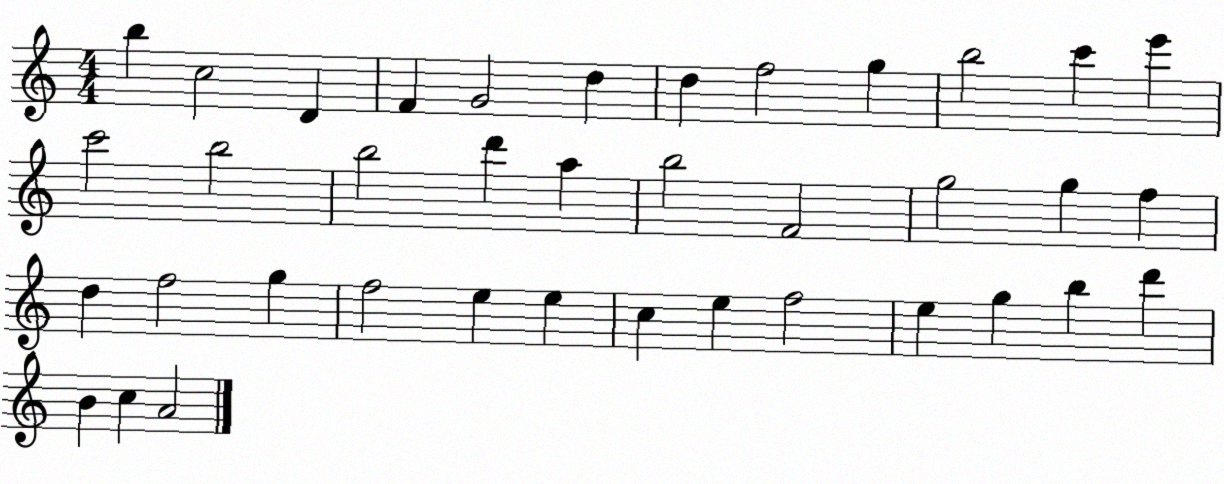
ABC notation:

X:1
T:
M:4/4
L:1/8
K:C
b2 c4 D2 | F2 G4 d2 | d2 f4 g2 | b4 c'2 e'2 |
c'4 b4 | b4 d'2 a2 | b4 F4 | g4 g2 f2 |
d2 f4 g2 | f4 e2 e2 | c2 e2 f4 | e2 g2 b2 d'2 |
B2 c2 A4 |]